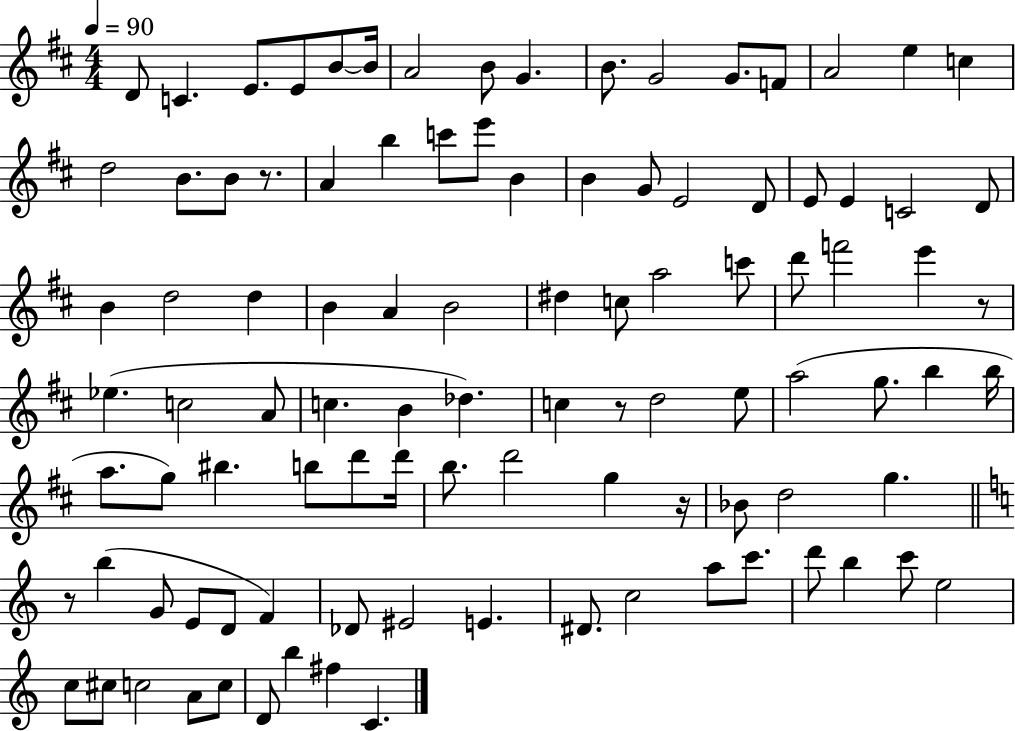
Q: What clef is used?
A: treble